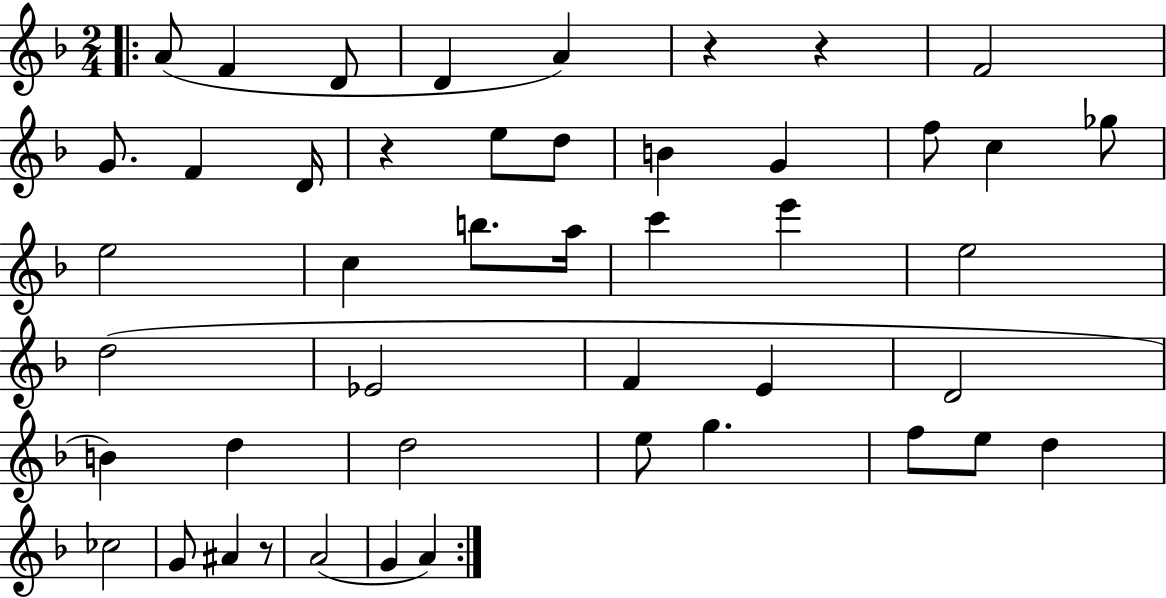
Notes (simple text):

A4/e F4/q D4/e D4/q A4/q R/q R/q F4/h G4/e. F4/q D4/s R/q E5/e D5/e B4/q G4/q F5/e C5/q Gb5/e E5/h C5/q B5/e. A5/s C6/q E6/q E5/h D5/h Eb4/h F4/q E4/q D4/h B4/q D5/q D5/h E5/e G5/q. F5/e E5/e D5/q Cb5/h G4/e A#4/q R/e A4/h G4/q A4/q